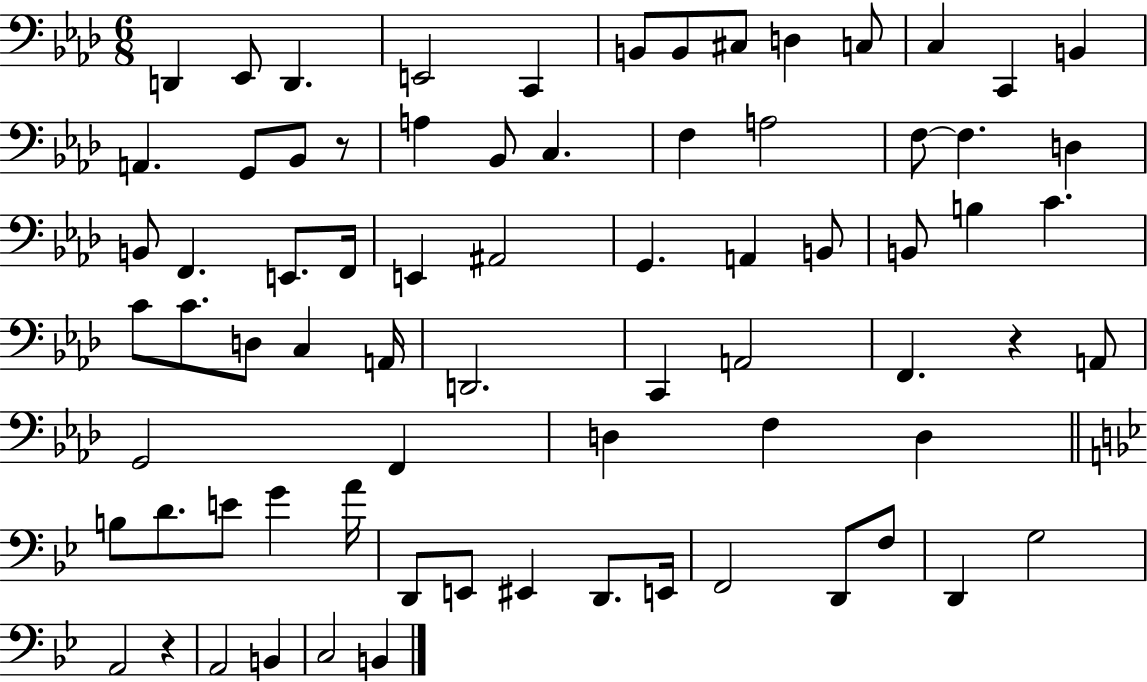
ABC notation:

X:1
T:
M:6/8
L:1/8
K:Ab clef=bass
=D,,2 E,, =D,,3 | =E,,4 C,,2 | =B,, =B,, ^C, =D,2 =C, | C,2 C,,2 =B,,2 |
=A,,3 G,, B,, z | =A,2 B,, C,3 | F,2 =A,4 | F,- F,3 =D,2 |
=B,, F,,3 =E,,3/2 F,,/2 | =E,,2 ^A,,4 | G,,3 =A,,2 =B,, | =B,, =B,2 C3 |
C C3/2 =D, C,2 =A,,/2 | =D,,6 | C,,2 =A,,4 | F,,3 z2 =A,, |
G,,4 F,,2 | =D,2 F,2 =D,2 ||
K:Bb clef=bass
=B, D3/2 =E G2 A/2 | D,, =E,, ^E,,2 D,,3/2 =E,,/2 | F,,4 D,, F, | D,,2 G,4 |
A,,4 z2 | A,,4 =B,,2 | C,4 =B,,2 |]